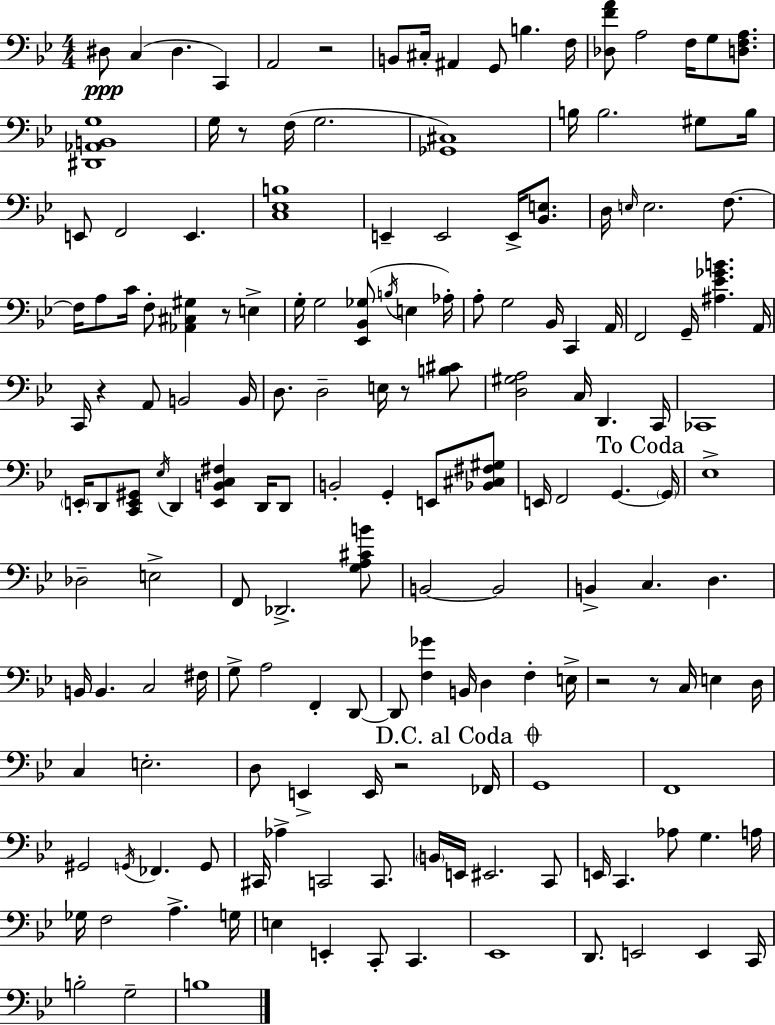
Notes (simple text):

D#3/e C3/q D#3/q. C2/q A2/h R/h B2/e C#3/s A#2/q G2/e B3/q. F3/s [Db3,F4,A4]/e A3/h F3/s G3/e [D3,F3,A3]/e. [D#2,Ab2,B2,G3]/w G3/s R/e F3/s G3/h. [Gb2,C#3]/w B3/s B3/h. G#3/e B3/s E2/e F2/h E2/q. [C3,Eb3,B3]/w E2/q E2/h E2/s [Bb2,E3]/e. D3/s {E3/s} E3/h. F3/e. F3/s A3/e C4/s F3/e [Ab2,C#3,G#3]/q R/e E3/q G3/s G3/h [Eb2,Bb2,Gb3]/e {B3/s} E3/q Ab3/s A3/e G3/h Bb2/s C2/q A2/s F2/h G2/s [A#3,Eb4,Gb4,B4]/q. A2/s C2/s R/q A2/e B2/h B2/s D3/e. D3/h E3/s R/e [B3,C#4]/e [D3,G#3,A3]/h C3/s D2/q. C2/s Cb2/w E2/s D2/e [C2,E2,G#2]/e {Eb3/s} D2/q [E2,B2,C3,F#3]/q D2/s D2/e B2/h G2/q E2/e [Bb2,C#3,F#3,G#3]/e E2/s F2/h G2/q. G2/s Eb3/w Db3/h E3/h F2/e Db2/h. [G3,A3,C#4,B4]/e B2/h B2/h B2/q C3/q. D3/q. B2/s B2/q. C3/h F#3/s G3/e A3/h F2/q D2/e D2/e [F3,Gb4]/q B2/s D3/q F3/q E3/s R/h R/e C3/s E3/q D3/s C3/q E3/h. D3/e E2/q E2/s R/h Fb2/s G2/w F2/w G#2/h {G2/s} Fb2/q. G2/e C#2/s Ab3/q C2/h C2/e. B2/s E2/s E#2/h. C2/e E2/s C2/q. Ab3/e G3/q. A3/s Gb3/s F3/h A3/q. G3/s E3/q E2/q C2/e C2/q. Eb2/w D2/e. E2/h E2/q C2/s B3/h G3/h B3/w